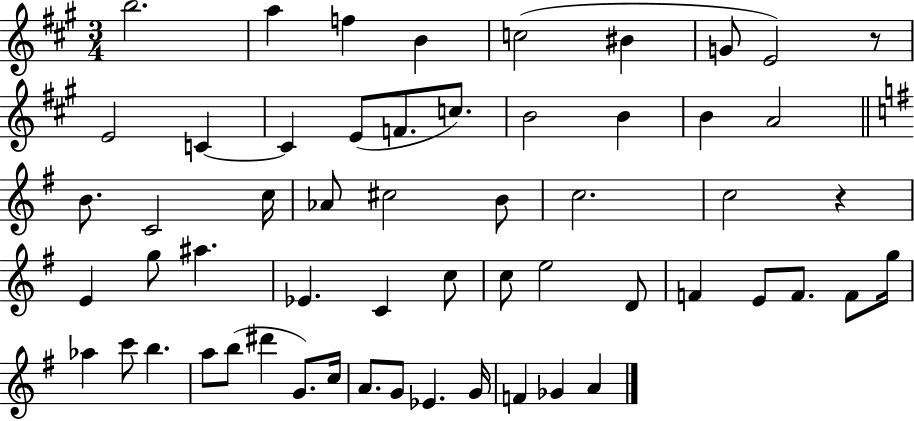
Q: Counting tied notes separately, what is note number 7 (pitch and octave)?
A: G4